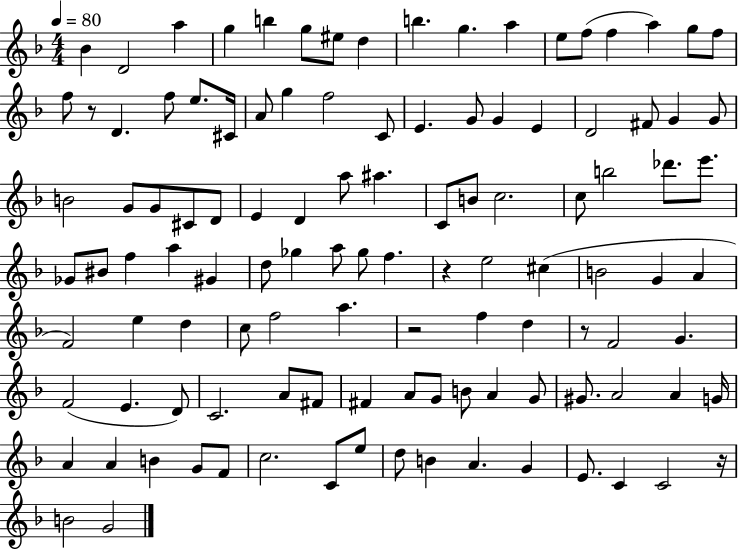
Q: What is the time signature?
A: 4/4